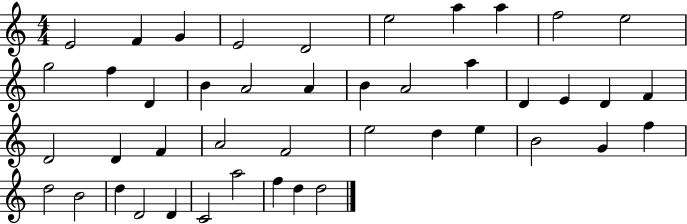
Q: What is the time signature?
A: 4/4